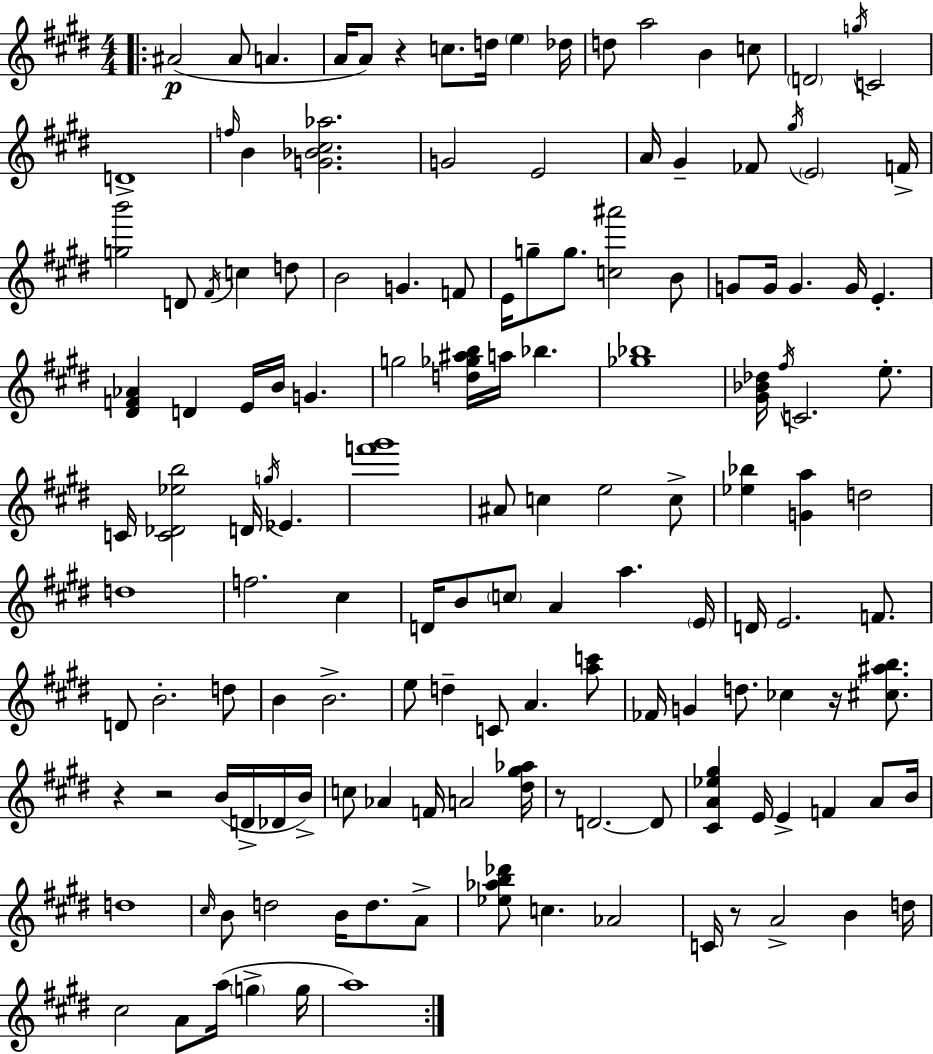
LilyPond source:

{
  \clef treble
  \numericTimeSignature
  \time 4/4
  \key e \major
  \repeat volta 2 { \bar ".|:" ais'2(\p ais'8 a'4. | a'16 a'8) r4 c''8. d''16 \parenthesize e''4 des''16 | d''8 a''2 b'4 c''8 | \parenthesize d'2 \acciaccatura { g''16 } c'2 | \break d'1-> | \grace { f''16 } b'4 <g' bes' cis'' aes''>2. | g'2 e'2 | a'16 gis'4-- fes'8 \acciaccatura { gis''16 } \parenthesize e'2 f'16-> | \break <g'' b'''>2 d'8 \acciaccatura { fis'16 } c''4 d''8 | b'2 g'4. f'8 | e'16 g''8-- g''8. <c'' ais'''>2 b'8 | g'8 g'16 g'4. g'16 e'4.-. | \break <dis' f' aes'>4 d'4 e'16 b'16 g'4. | g''2 <d'' ges'' ais'' b''>16 a''16 bes''4. | <ges'' bes''>1 | <gis' bes' des''>16 \acciaccatura { fis''16 } c'2. e''8.-. | \break c'16 <c' des' ees'' b''>2 d'16 \acciaccatura { g''16 } ees'4. | <f''' gis'''>1 | ais'8 c''4 e''2 c''8-> | <ees'' bes''>4 <g' a''>4 d''2 | \break d''1 | f''2. cis''4 | d'16 b'8 \parenthesize c''8 a'4 a''4. \parenthesize e'16 | d'16 e'2. f'8. | \break d'8 b'2.-. d''8 | b'4 b'2.-> | e''8 d''4-- c'8 a'4. <a'' c'''>8 | fes'16 g'4 d''8. ces''4 r16 <cis'' ais'' b''>8. | \break r4 r2 b'16( d'16-> des'16 b'16->) | c''8 aes'4 f'16 a'2 <dis'' gis'' aes''>16 | r8 d'2.~ d'8 | <cis' a' ees'' gis''>4 e'16 e'4-> f'4 a'8 b'16 | \break d''1 | \grace { cis''16 } b'8 d''2 b'16 d''8. a'8-> | <ees'' aes'' b'' des'''>8 c''4. aes'2 | c'16 r8 a'2-> b'4 d''16 | \break cis''2 a'8 a''16( \parenthesize g''4-> g''16 | a''1) | }
}